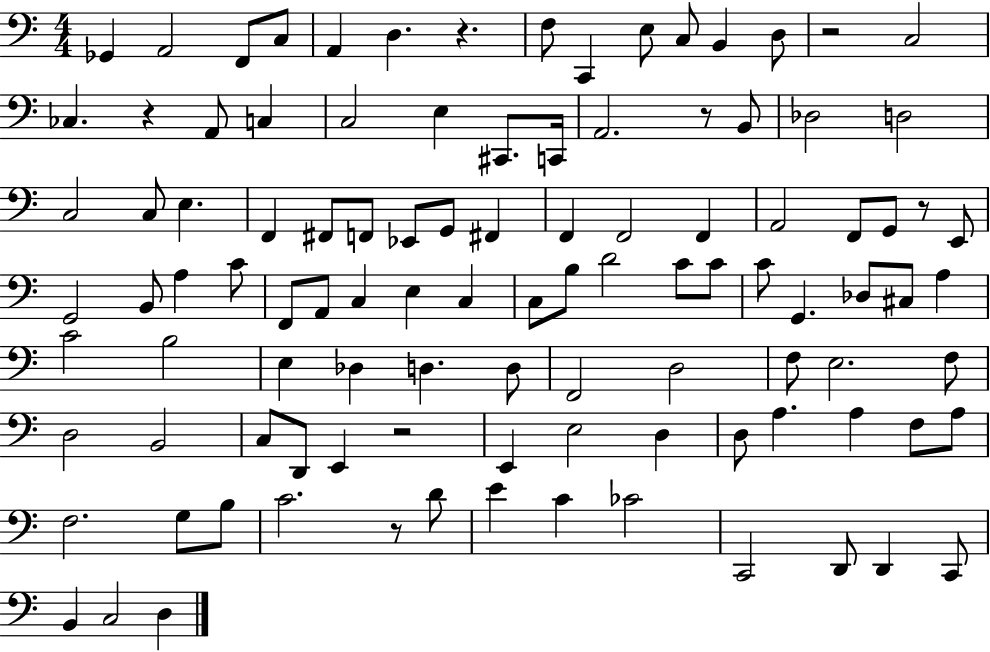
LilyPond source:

{
  \clef bass
  \numericTimeSignature
  \time 4/4
  \key c \major
  ges,4 a,2 f,8 c8 | a,4 d4. r4. | f8 c,4 e8 c8 b,4 d8 | r2 c2 | \break ces4. r4 a,8 c4 | c2 e4 cis,8. c,16 | a,2. r8 b,8 | des2 d2 | \break c2 c8 e4. | f,4 fis,8 f,8 ees,8 g,8 fis,4 | f,4 f,2 f,4 | a,2 f,8 g,8 r8 e,8 | \break g,2 b,8 a4 c'8 | f,8 a,8 c4 e4 c4 | c8 b8 d'2 c'8 c'8 | c'8 g,4. des8 cis8 a4 | \break c'2 b2 | e4 des4 d4. d8 | f,2 d2 | f8 e2. f8 | \break d2 b,2 | c8 d,8 e,4 r2 | e,4 e2 d4 | d8 a4. a4 f8 a8 | \break f2. g8 b8 | c'2. r8 d'8 | e'4 c'4 ces'2 | c,2 d,8 d,4 c,8 | \break b,4 c2 d4 | \bar "|."
}